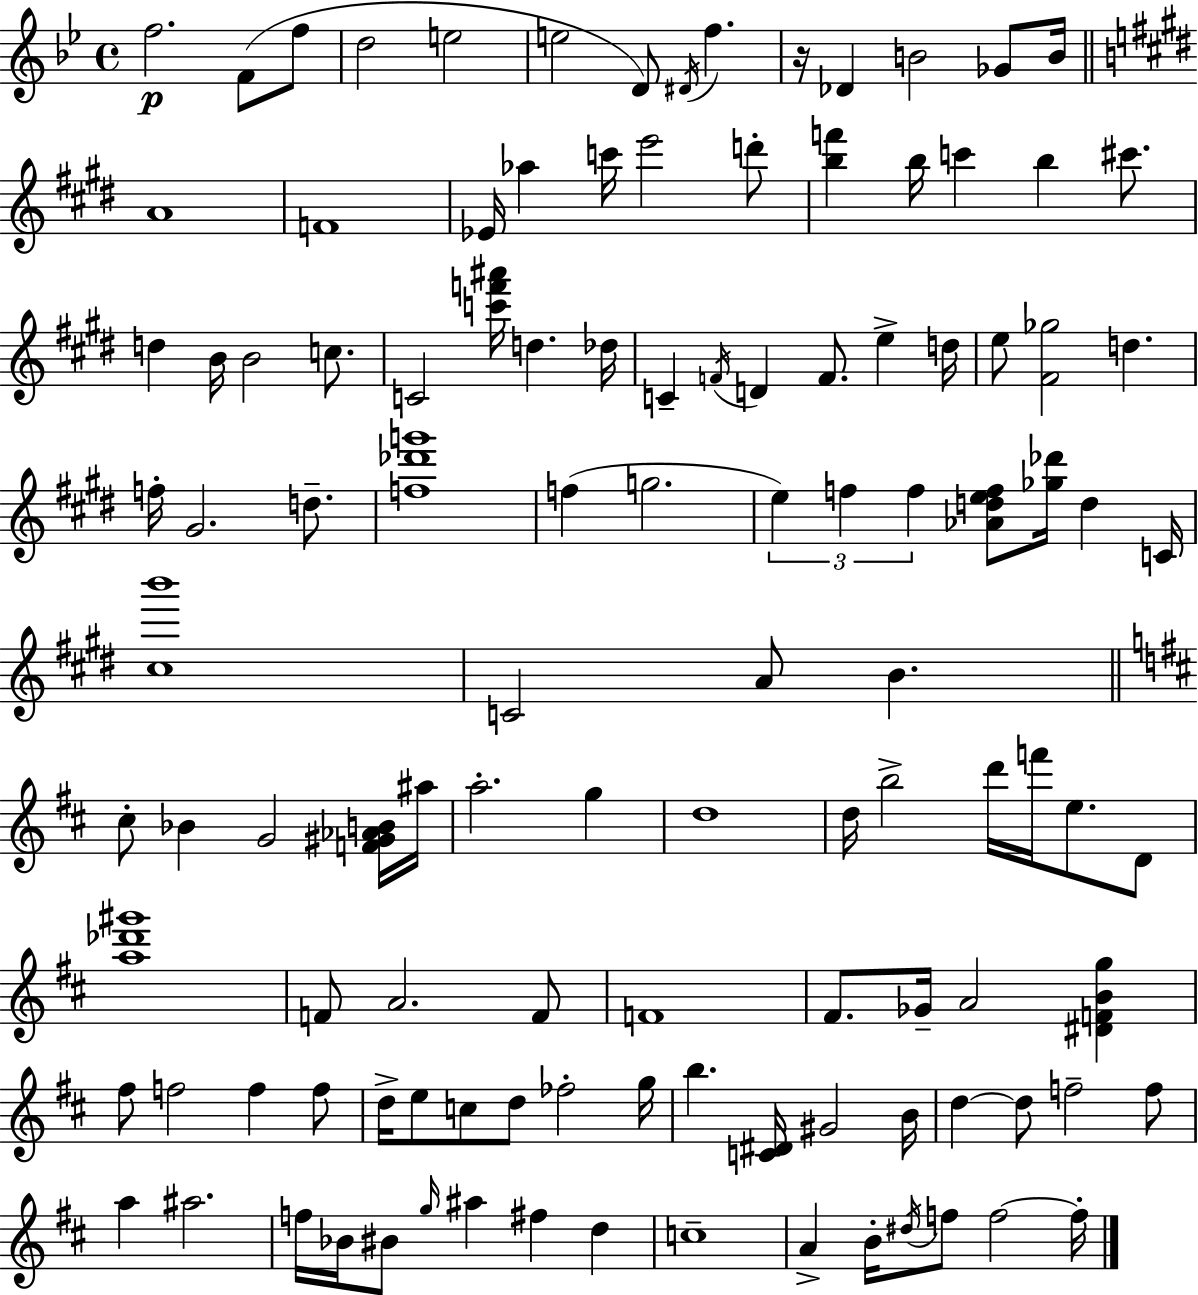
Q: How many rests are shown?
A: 1